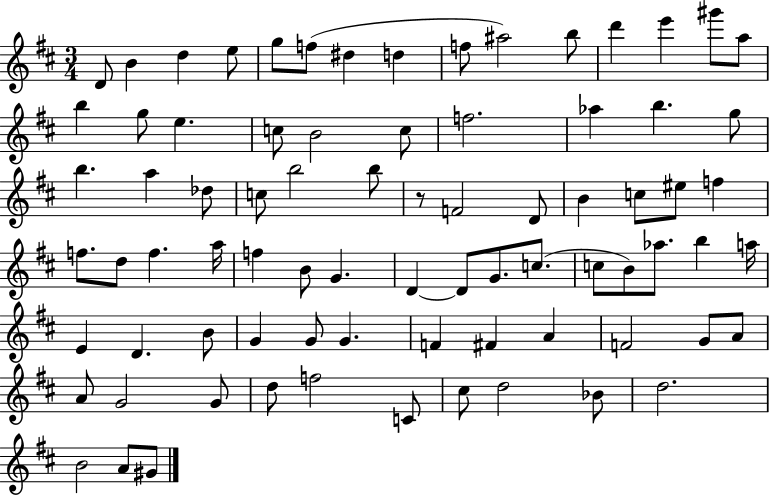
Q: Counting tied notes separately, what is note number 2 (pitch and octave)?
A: B4